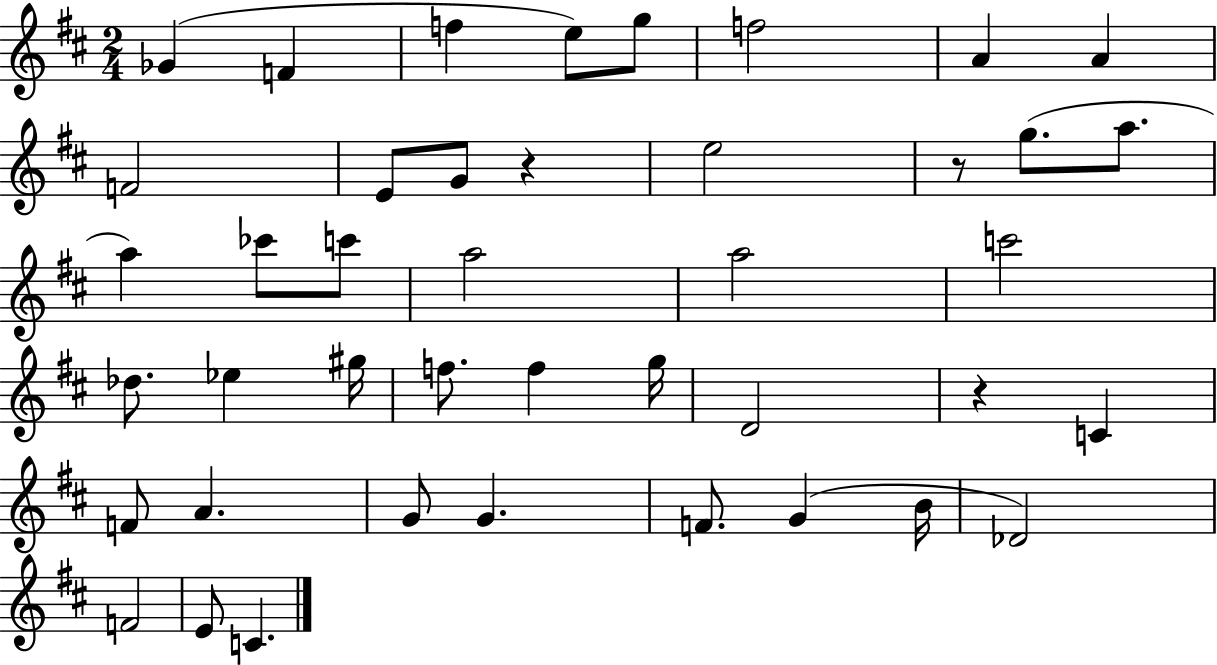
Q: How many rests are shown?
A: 3